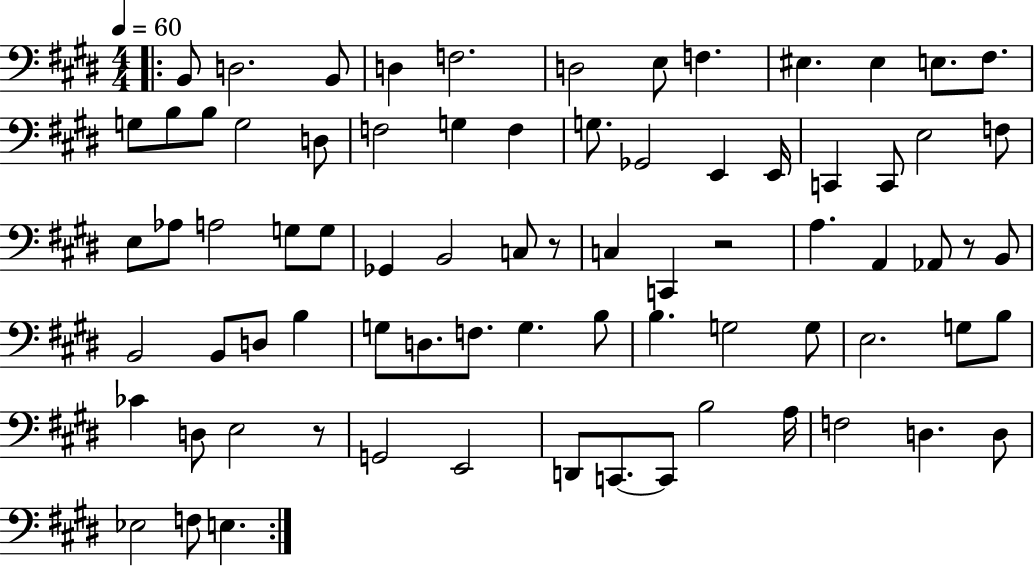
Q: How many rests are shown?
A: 4